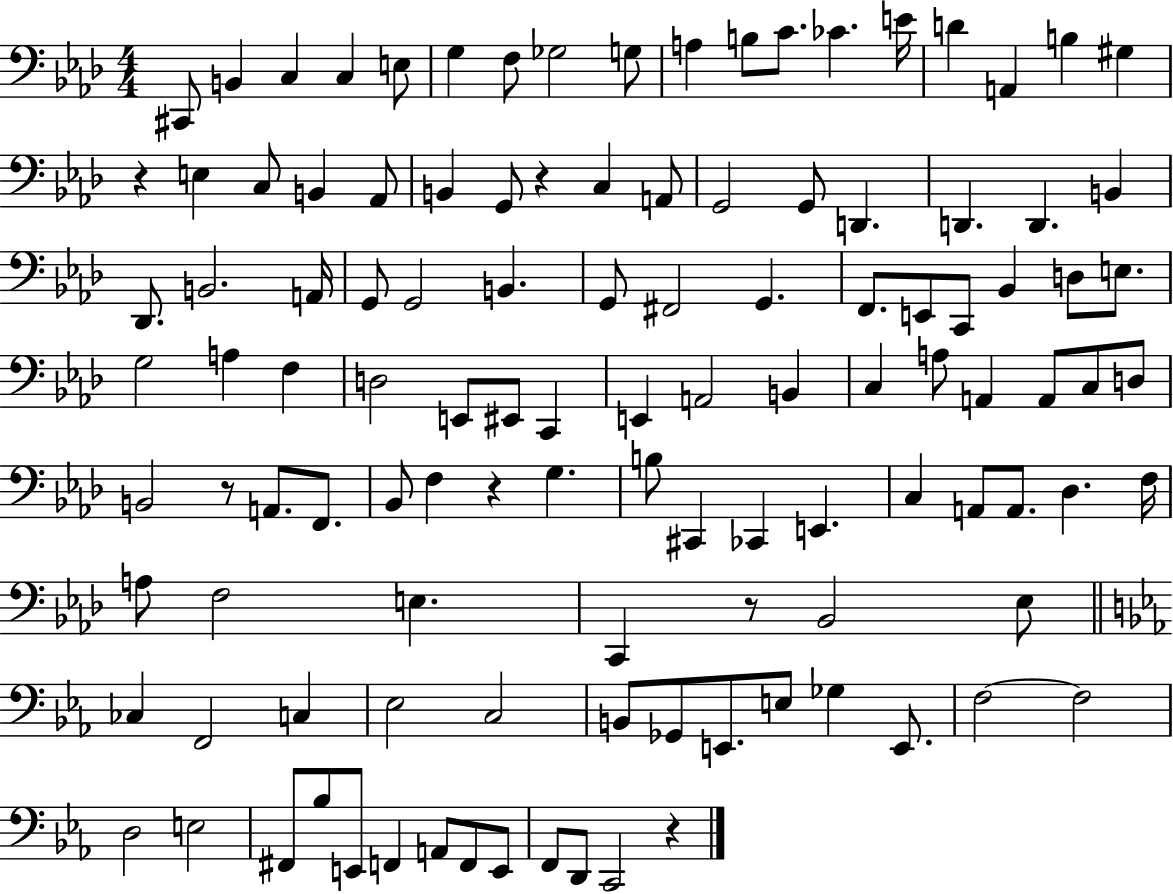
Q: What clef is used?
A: bass